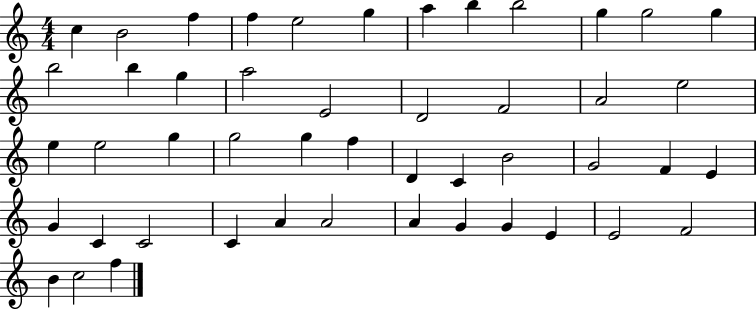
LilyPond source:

{
  \clef treble
  \numericTimeSignature
  \time 4/4
  \key c \major
  c''4 b'2 f''4 | f''4 e''2 g''4 | a''4 b''4 b''2 | g''4 g''2 g''4 | \break b''2 b''4 g''4 | a''2 e'2 | d'2 f'2 | a'2 e''2 | \break e''4 e''2 g''4 | g''2 g''4 f''4 | d'4 c'4 b'2 | g'2 f'4 e'4 | \break g'4 c'4 c'2 | c'4 a'4 a'2 | a'4 g'4 g'4 e'4 | e'2 f'2 | \break b'4 c''2 f''4 | \bar "|."
}